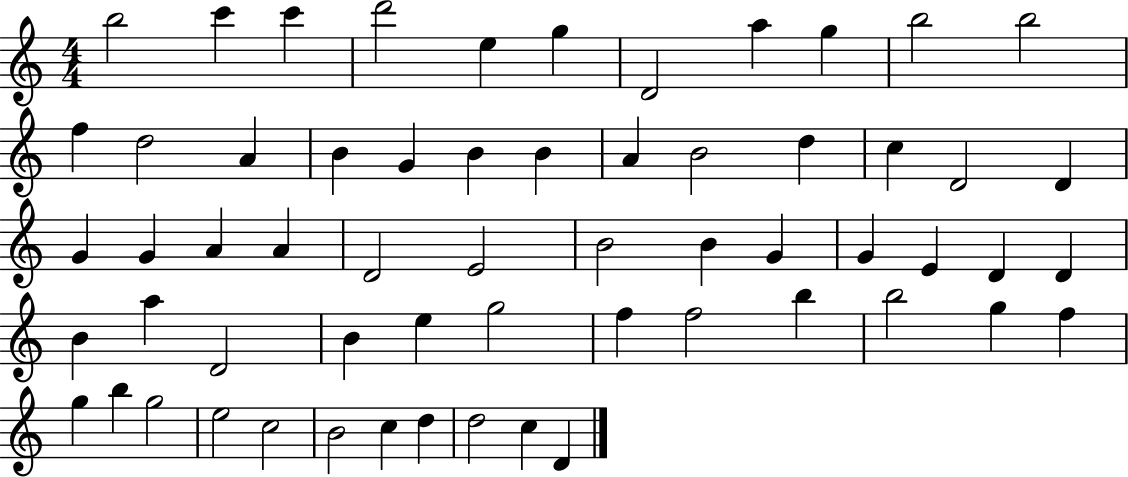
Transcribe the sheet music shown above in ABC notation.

X:1
T:
M:4/4
L:1/8
K:C
b4 c'2 c'2 | d'4 e2 g2 | D4 a2 g2 | b4 b4 |
f2 d4 A2 | B2 G2 B2 B2 | A2 B4 d2 | c2 D4 D2 |
G2 G2 A2 A2 | D4 E4 | B4 B2 G2 | G2 E2 D2 D2 |
B2 a2 D4 | B2 e2 g4 | f2 f4 b2 | b4 g2 f2 |
g2 b2 g4 | e4 c4 | B4 c2 d2 | d4 c2 D2 |]